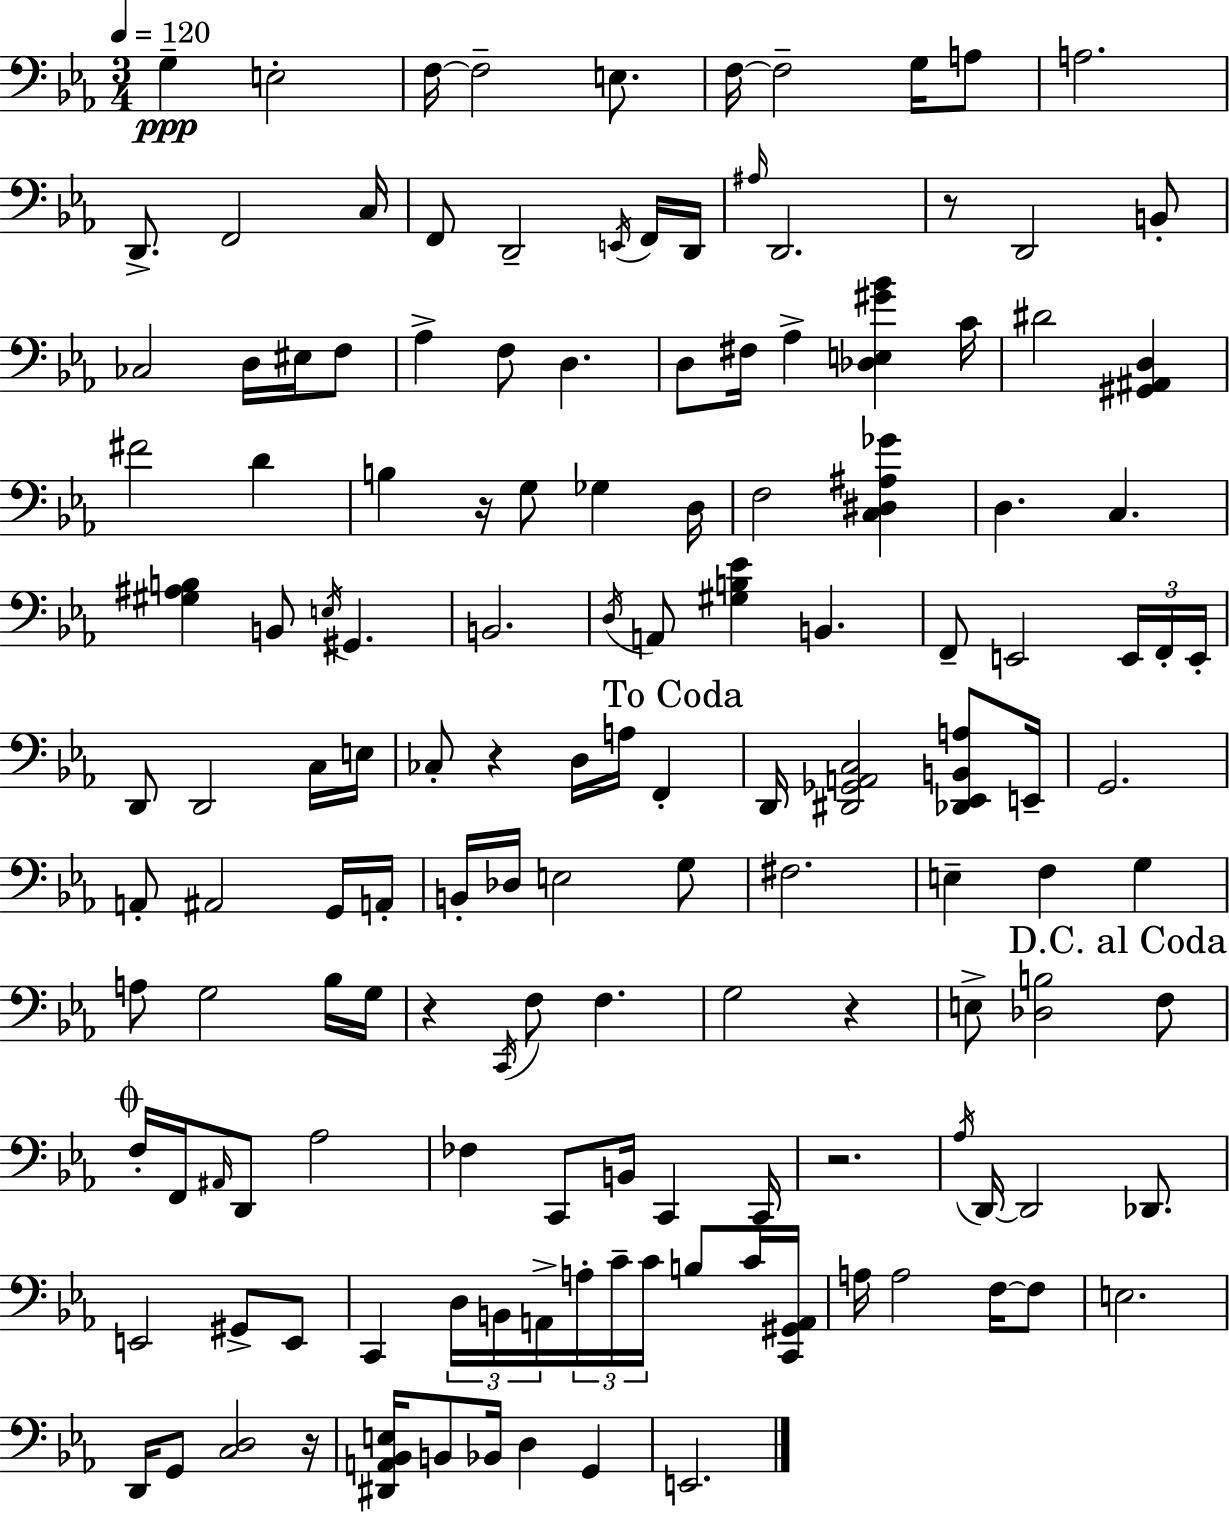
G3/q E3/h F3/s F3/h E3/e. F3/s F3/h G3/s A3/e A3/h. D2/e. F2/h C3/s F2/e D2/h {E2/s} F2/s D2/s {A#3/s} D2/h. R/e D2/h B2/e Cb3/h D3/s E#3/s F3/e Ab3/q F3/e D3/q. D3/e F#3/s Ab3/q [Db3,E3,G#4,Bb4]/q C4/s D#4/h [G#2,A#2,D3]/q F#4/h D4/q B3/q R/s G3/e Gb3/q D3/s F3/h [C3,D#3,A#3,Gb4]/q D3/q. C3/q. [G#3,A#3,B3]/q B2/e {E3/s} G#2/q. B2/h. {D3/s} A2/e [G#3,B3,Eb4]/q B2/q. F2/e E2/h 3(E2/s F2/s E2/s) D2/e D2/h C3/s E3/s Cb3/e R/q D3/s A3/s F2/q D2/s [D#2,Gb2,A2,C3]/h [Db2,Eb2,B2,A3]/e E2/s G2/h. A2/e A#2/h G2/s A2/s B2/s Db3/s E3/h G3/e F#3/h. E3/q F3/q G3/q A3/e G3/h Bb3/s G3/s R/q {C2/s} F3/e F3/q. G3/h R/q E3/e [Db3,B3]/h F3/e F3/s F2/s {A#2/s} D2/e Ab3/h Fb3/q C2/e B2/s C2/q C2/s R/h. {Ab3/s} D2/s D2/h Db2/e. E2/h G#2/e E2/e C2/q 3(D3/s B2/s A2/s) 3(A3/s C4/s C4/s) B3/e C4/s [C2,G#2,A2]/s A3/s A3/h F3/s F3/e E3/h. D2/s G2/e [C3,D3]/h R/s [D#2,A2,Bb2,E3]/s B2/e Bb2/s D3/q G2/q E2/h.